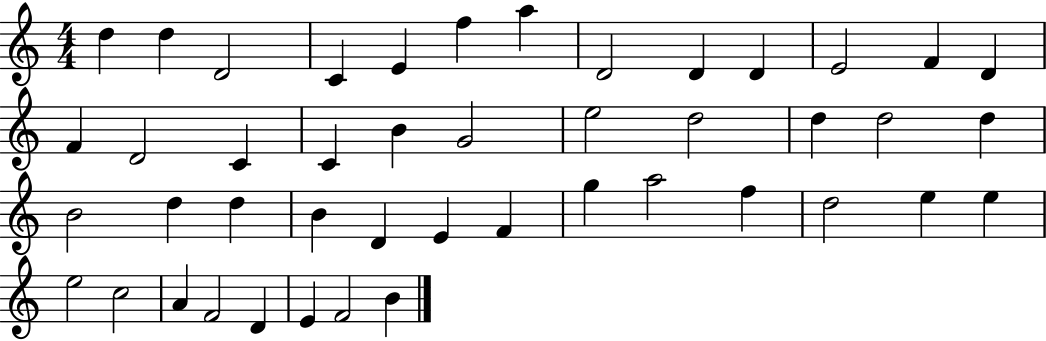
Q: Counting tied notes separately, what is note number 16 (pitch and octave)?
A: C4